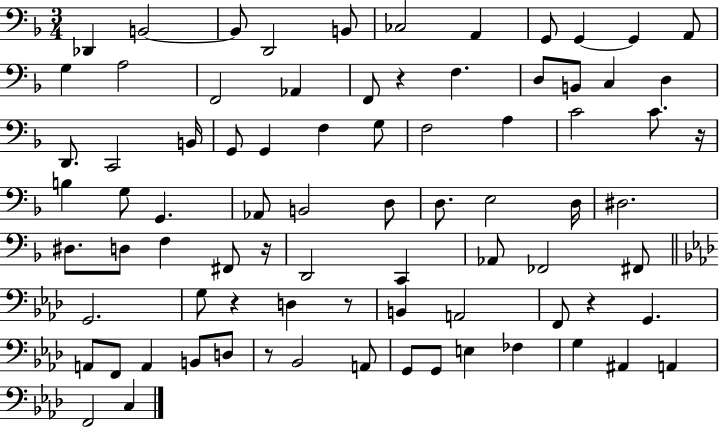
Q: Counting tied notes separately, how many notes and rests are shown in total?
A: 81